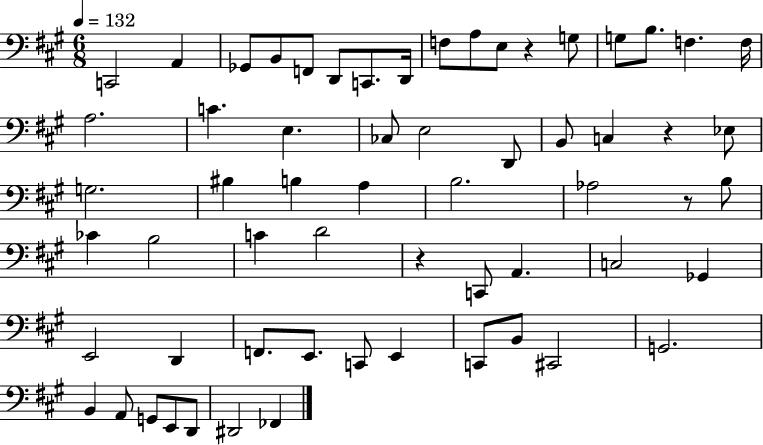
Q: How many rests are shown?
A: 4